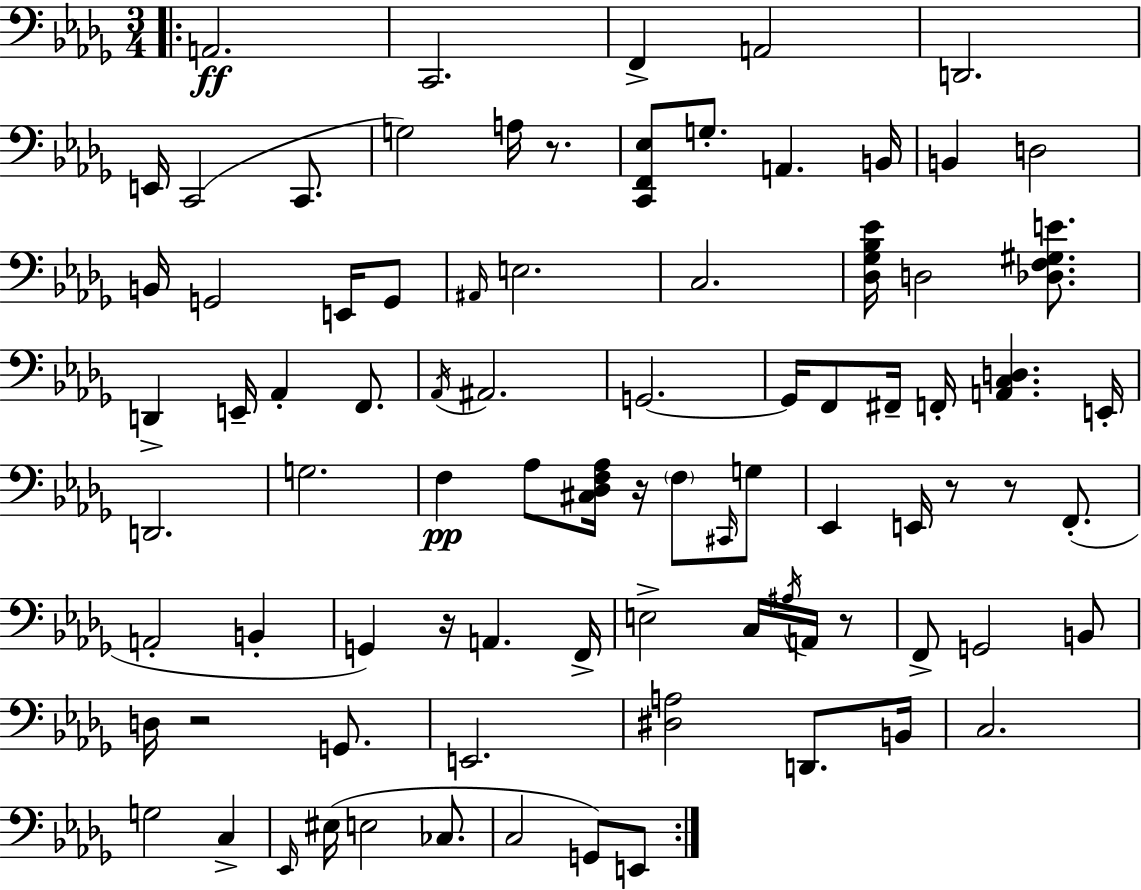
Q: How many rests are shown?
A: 7